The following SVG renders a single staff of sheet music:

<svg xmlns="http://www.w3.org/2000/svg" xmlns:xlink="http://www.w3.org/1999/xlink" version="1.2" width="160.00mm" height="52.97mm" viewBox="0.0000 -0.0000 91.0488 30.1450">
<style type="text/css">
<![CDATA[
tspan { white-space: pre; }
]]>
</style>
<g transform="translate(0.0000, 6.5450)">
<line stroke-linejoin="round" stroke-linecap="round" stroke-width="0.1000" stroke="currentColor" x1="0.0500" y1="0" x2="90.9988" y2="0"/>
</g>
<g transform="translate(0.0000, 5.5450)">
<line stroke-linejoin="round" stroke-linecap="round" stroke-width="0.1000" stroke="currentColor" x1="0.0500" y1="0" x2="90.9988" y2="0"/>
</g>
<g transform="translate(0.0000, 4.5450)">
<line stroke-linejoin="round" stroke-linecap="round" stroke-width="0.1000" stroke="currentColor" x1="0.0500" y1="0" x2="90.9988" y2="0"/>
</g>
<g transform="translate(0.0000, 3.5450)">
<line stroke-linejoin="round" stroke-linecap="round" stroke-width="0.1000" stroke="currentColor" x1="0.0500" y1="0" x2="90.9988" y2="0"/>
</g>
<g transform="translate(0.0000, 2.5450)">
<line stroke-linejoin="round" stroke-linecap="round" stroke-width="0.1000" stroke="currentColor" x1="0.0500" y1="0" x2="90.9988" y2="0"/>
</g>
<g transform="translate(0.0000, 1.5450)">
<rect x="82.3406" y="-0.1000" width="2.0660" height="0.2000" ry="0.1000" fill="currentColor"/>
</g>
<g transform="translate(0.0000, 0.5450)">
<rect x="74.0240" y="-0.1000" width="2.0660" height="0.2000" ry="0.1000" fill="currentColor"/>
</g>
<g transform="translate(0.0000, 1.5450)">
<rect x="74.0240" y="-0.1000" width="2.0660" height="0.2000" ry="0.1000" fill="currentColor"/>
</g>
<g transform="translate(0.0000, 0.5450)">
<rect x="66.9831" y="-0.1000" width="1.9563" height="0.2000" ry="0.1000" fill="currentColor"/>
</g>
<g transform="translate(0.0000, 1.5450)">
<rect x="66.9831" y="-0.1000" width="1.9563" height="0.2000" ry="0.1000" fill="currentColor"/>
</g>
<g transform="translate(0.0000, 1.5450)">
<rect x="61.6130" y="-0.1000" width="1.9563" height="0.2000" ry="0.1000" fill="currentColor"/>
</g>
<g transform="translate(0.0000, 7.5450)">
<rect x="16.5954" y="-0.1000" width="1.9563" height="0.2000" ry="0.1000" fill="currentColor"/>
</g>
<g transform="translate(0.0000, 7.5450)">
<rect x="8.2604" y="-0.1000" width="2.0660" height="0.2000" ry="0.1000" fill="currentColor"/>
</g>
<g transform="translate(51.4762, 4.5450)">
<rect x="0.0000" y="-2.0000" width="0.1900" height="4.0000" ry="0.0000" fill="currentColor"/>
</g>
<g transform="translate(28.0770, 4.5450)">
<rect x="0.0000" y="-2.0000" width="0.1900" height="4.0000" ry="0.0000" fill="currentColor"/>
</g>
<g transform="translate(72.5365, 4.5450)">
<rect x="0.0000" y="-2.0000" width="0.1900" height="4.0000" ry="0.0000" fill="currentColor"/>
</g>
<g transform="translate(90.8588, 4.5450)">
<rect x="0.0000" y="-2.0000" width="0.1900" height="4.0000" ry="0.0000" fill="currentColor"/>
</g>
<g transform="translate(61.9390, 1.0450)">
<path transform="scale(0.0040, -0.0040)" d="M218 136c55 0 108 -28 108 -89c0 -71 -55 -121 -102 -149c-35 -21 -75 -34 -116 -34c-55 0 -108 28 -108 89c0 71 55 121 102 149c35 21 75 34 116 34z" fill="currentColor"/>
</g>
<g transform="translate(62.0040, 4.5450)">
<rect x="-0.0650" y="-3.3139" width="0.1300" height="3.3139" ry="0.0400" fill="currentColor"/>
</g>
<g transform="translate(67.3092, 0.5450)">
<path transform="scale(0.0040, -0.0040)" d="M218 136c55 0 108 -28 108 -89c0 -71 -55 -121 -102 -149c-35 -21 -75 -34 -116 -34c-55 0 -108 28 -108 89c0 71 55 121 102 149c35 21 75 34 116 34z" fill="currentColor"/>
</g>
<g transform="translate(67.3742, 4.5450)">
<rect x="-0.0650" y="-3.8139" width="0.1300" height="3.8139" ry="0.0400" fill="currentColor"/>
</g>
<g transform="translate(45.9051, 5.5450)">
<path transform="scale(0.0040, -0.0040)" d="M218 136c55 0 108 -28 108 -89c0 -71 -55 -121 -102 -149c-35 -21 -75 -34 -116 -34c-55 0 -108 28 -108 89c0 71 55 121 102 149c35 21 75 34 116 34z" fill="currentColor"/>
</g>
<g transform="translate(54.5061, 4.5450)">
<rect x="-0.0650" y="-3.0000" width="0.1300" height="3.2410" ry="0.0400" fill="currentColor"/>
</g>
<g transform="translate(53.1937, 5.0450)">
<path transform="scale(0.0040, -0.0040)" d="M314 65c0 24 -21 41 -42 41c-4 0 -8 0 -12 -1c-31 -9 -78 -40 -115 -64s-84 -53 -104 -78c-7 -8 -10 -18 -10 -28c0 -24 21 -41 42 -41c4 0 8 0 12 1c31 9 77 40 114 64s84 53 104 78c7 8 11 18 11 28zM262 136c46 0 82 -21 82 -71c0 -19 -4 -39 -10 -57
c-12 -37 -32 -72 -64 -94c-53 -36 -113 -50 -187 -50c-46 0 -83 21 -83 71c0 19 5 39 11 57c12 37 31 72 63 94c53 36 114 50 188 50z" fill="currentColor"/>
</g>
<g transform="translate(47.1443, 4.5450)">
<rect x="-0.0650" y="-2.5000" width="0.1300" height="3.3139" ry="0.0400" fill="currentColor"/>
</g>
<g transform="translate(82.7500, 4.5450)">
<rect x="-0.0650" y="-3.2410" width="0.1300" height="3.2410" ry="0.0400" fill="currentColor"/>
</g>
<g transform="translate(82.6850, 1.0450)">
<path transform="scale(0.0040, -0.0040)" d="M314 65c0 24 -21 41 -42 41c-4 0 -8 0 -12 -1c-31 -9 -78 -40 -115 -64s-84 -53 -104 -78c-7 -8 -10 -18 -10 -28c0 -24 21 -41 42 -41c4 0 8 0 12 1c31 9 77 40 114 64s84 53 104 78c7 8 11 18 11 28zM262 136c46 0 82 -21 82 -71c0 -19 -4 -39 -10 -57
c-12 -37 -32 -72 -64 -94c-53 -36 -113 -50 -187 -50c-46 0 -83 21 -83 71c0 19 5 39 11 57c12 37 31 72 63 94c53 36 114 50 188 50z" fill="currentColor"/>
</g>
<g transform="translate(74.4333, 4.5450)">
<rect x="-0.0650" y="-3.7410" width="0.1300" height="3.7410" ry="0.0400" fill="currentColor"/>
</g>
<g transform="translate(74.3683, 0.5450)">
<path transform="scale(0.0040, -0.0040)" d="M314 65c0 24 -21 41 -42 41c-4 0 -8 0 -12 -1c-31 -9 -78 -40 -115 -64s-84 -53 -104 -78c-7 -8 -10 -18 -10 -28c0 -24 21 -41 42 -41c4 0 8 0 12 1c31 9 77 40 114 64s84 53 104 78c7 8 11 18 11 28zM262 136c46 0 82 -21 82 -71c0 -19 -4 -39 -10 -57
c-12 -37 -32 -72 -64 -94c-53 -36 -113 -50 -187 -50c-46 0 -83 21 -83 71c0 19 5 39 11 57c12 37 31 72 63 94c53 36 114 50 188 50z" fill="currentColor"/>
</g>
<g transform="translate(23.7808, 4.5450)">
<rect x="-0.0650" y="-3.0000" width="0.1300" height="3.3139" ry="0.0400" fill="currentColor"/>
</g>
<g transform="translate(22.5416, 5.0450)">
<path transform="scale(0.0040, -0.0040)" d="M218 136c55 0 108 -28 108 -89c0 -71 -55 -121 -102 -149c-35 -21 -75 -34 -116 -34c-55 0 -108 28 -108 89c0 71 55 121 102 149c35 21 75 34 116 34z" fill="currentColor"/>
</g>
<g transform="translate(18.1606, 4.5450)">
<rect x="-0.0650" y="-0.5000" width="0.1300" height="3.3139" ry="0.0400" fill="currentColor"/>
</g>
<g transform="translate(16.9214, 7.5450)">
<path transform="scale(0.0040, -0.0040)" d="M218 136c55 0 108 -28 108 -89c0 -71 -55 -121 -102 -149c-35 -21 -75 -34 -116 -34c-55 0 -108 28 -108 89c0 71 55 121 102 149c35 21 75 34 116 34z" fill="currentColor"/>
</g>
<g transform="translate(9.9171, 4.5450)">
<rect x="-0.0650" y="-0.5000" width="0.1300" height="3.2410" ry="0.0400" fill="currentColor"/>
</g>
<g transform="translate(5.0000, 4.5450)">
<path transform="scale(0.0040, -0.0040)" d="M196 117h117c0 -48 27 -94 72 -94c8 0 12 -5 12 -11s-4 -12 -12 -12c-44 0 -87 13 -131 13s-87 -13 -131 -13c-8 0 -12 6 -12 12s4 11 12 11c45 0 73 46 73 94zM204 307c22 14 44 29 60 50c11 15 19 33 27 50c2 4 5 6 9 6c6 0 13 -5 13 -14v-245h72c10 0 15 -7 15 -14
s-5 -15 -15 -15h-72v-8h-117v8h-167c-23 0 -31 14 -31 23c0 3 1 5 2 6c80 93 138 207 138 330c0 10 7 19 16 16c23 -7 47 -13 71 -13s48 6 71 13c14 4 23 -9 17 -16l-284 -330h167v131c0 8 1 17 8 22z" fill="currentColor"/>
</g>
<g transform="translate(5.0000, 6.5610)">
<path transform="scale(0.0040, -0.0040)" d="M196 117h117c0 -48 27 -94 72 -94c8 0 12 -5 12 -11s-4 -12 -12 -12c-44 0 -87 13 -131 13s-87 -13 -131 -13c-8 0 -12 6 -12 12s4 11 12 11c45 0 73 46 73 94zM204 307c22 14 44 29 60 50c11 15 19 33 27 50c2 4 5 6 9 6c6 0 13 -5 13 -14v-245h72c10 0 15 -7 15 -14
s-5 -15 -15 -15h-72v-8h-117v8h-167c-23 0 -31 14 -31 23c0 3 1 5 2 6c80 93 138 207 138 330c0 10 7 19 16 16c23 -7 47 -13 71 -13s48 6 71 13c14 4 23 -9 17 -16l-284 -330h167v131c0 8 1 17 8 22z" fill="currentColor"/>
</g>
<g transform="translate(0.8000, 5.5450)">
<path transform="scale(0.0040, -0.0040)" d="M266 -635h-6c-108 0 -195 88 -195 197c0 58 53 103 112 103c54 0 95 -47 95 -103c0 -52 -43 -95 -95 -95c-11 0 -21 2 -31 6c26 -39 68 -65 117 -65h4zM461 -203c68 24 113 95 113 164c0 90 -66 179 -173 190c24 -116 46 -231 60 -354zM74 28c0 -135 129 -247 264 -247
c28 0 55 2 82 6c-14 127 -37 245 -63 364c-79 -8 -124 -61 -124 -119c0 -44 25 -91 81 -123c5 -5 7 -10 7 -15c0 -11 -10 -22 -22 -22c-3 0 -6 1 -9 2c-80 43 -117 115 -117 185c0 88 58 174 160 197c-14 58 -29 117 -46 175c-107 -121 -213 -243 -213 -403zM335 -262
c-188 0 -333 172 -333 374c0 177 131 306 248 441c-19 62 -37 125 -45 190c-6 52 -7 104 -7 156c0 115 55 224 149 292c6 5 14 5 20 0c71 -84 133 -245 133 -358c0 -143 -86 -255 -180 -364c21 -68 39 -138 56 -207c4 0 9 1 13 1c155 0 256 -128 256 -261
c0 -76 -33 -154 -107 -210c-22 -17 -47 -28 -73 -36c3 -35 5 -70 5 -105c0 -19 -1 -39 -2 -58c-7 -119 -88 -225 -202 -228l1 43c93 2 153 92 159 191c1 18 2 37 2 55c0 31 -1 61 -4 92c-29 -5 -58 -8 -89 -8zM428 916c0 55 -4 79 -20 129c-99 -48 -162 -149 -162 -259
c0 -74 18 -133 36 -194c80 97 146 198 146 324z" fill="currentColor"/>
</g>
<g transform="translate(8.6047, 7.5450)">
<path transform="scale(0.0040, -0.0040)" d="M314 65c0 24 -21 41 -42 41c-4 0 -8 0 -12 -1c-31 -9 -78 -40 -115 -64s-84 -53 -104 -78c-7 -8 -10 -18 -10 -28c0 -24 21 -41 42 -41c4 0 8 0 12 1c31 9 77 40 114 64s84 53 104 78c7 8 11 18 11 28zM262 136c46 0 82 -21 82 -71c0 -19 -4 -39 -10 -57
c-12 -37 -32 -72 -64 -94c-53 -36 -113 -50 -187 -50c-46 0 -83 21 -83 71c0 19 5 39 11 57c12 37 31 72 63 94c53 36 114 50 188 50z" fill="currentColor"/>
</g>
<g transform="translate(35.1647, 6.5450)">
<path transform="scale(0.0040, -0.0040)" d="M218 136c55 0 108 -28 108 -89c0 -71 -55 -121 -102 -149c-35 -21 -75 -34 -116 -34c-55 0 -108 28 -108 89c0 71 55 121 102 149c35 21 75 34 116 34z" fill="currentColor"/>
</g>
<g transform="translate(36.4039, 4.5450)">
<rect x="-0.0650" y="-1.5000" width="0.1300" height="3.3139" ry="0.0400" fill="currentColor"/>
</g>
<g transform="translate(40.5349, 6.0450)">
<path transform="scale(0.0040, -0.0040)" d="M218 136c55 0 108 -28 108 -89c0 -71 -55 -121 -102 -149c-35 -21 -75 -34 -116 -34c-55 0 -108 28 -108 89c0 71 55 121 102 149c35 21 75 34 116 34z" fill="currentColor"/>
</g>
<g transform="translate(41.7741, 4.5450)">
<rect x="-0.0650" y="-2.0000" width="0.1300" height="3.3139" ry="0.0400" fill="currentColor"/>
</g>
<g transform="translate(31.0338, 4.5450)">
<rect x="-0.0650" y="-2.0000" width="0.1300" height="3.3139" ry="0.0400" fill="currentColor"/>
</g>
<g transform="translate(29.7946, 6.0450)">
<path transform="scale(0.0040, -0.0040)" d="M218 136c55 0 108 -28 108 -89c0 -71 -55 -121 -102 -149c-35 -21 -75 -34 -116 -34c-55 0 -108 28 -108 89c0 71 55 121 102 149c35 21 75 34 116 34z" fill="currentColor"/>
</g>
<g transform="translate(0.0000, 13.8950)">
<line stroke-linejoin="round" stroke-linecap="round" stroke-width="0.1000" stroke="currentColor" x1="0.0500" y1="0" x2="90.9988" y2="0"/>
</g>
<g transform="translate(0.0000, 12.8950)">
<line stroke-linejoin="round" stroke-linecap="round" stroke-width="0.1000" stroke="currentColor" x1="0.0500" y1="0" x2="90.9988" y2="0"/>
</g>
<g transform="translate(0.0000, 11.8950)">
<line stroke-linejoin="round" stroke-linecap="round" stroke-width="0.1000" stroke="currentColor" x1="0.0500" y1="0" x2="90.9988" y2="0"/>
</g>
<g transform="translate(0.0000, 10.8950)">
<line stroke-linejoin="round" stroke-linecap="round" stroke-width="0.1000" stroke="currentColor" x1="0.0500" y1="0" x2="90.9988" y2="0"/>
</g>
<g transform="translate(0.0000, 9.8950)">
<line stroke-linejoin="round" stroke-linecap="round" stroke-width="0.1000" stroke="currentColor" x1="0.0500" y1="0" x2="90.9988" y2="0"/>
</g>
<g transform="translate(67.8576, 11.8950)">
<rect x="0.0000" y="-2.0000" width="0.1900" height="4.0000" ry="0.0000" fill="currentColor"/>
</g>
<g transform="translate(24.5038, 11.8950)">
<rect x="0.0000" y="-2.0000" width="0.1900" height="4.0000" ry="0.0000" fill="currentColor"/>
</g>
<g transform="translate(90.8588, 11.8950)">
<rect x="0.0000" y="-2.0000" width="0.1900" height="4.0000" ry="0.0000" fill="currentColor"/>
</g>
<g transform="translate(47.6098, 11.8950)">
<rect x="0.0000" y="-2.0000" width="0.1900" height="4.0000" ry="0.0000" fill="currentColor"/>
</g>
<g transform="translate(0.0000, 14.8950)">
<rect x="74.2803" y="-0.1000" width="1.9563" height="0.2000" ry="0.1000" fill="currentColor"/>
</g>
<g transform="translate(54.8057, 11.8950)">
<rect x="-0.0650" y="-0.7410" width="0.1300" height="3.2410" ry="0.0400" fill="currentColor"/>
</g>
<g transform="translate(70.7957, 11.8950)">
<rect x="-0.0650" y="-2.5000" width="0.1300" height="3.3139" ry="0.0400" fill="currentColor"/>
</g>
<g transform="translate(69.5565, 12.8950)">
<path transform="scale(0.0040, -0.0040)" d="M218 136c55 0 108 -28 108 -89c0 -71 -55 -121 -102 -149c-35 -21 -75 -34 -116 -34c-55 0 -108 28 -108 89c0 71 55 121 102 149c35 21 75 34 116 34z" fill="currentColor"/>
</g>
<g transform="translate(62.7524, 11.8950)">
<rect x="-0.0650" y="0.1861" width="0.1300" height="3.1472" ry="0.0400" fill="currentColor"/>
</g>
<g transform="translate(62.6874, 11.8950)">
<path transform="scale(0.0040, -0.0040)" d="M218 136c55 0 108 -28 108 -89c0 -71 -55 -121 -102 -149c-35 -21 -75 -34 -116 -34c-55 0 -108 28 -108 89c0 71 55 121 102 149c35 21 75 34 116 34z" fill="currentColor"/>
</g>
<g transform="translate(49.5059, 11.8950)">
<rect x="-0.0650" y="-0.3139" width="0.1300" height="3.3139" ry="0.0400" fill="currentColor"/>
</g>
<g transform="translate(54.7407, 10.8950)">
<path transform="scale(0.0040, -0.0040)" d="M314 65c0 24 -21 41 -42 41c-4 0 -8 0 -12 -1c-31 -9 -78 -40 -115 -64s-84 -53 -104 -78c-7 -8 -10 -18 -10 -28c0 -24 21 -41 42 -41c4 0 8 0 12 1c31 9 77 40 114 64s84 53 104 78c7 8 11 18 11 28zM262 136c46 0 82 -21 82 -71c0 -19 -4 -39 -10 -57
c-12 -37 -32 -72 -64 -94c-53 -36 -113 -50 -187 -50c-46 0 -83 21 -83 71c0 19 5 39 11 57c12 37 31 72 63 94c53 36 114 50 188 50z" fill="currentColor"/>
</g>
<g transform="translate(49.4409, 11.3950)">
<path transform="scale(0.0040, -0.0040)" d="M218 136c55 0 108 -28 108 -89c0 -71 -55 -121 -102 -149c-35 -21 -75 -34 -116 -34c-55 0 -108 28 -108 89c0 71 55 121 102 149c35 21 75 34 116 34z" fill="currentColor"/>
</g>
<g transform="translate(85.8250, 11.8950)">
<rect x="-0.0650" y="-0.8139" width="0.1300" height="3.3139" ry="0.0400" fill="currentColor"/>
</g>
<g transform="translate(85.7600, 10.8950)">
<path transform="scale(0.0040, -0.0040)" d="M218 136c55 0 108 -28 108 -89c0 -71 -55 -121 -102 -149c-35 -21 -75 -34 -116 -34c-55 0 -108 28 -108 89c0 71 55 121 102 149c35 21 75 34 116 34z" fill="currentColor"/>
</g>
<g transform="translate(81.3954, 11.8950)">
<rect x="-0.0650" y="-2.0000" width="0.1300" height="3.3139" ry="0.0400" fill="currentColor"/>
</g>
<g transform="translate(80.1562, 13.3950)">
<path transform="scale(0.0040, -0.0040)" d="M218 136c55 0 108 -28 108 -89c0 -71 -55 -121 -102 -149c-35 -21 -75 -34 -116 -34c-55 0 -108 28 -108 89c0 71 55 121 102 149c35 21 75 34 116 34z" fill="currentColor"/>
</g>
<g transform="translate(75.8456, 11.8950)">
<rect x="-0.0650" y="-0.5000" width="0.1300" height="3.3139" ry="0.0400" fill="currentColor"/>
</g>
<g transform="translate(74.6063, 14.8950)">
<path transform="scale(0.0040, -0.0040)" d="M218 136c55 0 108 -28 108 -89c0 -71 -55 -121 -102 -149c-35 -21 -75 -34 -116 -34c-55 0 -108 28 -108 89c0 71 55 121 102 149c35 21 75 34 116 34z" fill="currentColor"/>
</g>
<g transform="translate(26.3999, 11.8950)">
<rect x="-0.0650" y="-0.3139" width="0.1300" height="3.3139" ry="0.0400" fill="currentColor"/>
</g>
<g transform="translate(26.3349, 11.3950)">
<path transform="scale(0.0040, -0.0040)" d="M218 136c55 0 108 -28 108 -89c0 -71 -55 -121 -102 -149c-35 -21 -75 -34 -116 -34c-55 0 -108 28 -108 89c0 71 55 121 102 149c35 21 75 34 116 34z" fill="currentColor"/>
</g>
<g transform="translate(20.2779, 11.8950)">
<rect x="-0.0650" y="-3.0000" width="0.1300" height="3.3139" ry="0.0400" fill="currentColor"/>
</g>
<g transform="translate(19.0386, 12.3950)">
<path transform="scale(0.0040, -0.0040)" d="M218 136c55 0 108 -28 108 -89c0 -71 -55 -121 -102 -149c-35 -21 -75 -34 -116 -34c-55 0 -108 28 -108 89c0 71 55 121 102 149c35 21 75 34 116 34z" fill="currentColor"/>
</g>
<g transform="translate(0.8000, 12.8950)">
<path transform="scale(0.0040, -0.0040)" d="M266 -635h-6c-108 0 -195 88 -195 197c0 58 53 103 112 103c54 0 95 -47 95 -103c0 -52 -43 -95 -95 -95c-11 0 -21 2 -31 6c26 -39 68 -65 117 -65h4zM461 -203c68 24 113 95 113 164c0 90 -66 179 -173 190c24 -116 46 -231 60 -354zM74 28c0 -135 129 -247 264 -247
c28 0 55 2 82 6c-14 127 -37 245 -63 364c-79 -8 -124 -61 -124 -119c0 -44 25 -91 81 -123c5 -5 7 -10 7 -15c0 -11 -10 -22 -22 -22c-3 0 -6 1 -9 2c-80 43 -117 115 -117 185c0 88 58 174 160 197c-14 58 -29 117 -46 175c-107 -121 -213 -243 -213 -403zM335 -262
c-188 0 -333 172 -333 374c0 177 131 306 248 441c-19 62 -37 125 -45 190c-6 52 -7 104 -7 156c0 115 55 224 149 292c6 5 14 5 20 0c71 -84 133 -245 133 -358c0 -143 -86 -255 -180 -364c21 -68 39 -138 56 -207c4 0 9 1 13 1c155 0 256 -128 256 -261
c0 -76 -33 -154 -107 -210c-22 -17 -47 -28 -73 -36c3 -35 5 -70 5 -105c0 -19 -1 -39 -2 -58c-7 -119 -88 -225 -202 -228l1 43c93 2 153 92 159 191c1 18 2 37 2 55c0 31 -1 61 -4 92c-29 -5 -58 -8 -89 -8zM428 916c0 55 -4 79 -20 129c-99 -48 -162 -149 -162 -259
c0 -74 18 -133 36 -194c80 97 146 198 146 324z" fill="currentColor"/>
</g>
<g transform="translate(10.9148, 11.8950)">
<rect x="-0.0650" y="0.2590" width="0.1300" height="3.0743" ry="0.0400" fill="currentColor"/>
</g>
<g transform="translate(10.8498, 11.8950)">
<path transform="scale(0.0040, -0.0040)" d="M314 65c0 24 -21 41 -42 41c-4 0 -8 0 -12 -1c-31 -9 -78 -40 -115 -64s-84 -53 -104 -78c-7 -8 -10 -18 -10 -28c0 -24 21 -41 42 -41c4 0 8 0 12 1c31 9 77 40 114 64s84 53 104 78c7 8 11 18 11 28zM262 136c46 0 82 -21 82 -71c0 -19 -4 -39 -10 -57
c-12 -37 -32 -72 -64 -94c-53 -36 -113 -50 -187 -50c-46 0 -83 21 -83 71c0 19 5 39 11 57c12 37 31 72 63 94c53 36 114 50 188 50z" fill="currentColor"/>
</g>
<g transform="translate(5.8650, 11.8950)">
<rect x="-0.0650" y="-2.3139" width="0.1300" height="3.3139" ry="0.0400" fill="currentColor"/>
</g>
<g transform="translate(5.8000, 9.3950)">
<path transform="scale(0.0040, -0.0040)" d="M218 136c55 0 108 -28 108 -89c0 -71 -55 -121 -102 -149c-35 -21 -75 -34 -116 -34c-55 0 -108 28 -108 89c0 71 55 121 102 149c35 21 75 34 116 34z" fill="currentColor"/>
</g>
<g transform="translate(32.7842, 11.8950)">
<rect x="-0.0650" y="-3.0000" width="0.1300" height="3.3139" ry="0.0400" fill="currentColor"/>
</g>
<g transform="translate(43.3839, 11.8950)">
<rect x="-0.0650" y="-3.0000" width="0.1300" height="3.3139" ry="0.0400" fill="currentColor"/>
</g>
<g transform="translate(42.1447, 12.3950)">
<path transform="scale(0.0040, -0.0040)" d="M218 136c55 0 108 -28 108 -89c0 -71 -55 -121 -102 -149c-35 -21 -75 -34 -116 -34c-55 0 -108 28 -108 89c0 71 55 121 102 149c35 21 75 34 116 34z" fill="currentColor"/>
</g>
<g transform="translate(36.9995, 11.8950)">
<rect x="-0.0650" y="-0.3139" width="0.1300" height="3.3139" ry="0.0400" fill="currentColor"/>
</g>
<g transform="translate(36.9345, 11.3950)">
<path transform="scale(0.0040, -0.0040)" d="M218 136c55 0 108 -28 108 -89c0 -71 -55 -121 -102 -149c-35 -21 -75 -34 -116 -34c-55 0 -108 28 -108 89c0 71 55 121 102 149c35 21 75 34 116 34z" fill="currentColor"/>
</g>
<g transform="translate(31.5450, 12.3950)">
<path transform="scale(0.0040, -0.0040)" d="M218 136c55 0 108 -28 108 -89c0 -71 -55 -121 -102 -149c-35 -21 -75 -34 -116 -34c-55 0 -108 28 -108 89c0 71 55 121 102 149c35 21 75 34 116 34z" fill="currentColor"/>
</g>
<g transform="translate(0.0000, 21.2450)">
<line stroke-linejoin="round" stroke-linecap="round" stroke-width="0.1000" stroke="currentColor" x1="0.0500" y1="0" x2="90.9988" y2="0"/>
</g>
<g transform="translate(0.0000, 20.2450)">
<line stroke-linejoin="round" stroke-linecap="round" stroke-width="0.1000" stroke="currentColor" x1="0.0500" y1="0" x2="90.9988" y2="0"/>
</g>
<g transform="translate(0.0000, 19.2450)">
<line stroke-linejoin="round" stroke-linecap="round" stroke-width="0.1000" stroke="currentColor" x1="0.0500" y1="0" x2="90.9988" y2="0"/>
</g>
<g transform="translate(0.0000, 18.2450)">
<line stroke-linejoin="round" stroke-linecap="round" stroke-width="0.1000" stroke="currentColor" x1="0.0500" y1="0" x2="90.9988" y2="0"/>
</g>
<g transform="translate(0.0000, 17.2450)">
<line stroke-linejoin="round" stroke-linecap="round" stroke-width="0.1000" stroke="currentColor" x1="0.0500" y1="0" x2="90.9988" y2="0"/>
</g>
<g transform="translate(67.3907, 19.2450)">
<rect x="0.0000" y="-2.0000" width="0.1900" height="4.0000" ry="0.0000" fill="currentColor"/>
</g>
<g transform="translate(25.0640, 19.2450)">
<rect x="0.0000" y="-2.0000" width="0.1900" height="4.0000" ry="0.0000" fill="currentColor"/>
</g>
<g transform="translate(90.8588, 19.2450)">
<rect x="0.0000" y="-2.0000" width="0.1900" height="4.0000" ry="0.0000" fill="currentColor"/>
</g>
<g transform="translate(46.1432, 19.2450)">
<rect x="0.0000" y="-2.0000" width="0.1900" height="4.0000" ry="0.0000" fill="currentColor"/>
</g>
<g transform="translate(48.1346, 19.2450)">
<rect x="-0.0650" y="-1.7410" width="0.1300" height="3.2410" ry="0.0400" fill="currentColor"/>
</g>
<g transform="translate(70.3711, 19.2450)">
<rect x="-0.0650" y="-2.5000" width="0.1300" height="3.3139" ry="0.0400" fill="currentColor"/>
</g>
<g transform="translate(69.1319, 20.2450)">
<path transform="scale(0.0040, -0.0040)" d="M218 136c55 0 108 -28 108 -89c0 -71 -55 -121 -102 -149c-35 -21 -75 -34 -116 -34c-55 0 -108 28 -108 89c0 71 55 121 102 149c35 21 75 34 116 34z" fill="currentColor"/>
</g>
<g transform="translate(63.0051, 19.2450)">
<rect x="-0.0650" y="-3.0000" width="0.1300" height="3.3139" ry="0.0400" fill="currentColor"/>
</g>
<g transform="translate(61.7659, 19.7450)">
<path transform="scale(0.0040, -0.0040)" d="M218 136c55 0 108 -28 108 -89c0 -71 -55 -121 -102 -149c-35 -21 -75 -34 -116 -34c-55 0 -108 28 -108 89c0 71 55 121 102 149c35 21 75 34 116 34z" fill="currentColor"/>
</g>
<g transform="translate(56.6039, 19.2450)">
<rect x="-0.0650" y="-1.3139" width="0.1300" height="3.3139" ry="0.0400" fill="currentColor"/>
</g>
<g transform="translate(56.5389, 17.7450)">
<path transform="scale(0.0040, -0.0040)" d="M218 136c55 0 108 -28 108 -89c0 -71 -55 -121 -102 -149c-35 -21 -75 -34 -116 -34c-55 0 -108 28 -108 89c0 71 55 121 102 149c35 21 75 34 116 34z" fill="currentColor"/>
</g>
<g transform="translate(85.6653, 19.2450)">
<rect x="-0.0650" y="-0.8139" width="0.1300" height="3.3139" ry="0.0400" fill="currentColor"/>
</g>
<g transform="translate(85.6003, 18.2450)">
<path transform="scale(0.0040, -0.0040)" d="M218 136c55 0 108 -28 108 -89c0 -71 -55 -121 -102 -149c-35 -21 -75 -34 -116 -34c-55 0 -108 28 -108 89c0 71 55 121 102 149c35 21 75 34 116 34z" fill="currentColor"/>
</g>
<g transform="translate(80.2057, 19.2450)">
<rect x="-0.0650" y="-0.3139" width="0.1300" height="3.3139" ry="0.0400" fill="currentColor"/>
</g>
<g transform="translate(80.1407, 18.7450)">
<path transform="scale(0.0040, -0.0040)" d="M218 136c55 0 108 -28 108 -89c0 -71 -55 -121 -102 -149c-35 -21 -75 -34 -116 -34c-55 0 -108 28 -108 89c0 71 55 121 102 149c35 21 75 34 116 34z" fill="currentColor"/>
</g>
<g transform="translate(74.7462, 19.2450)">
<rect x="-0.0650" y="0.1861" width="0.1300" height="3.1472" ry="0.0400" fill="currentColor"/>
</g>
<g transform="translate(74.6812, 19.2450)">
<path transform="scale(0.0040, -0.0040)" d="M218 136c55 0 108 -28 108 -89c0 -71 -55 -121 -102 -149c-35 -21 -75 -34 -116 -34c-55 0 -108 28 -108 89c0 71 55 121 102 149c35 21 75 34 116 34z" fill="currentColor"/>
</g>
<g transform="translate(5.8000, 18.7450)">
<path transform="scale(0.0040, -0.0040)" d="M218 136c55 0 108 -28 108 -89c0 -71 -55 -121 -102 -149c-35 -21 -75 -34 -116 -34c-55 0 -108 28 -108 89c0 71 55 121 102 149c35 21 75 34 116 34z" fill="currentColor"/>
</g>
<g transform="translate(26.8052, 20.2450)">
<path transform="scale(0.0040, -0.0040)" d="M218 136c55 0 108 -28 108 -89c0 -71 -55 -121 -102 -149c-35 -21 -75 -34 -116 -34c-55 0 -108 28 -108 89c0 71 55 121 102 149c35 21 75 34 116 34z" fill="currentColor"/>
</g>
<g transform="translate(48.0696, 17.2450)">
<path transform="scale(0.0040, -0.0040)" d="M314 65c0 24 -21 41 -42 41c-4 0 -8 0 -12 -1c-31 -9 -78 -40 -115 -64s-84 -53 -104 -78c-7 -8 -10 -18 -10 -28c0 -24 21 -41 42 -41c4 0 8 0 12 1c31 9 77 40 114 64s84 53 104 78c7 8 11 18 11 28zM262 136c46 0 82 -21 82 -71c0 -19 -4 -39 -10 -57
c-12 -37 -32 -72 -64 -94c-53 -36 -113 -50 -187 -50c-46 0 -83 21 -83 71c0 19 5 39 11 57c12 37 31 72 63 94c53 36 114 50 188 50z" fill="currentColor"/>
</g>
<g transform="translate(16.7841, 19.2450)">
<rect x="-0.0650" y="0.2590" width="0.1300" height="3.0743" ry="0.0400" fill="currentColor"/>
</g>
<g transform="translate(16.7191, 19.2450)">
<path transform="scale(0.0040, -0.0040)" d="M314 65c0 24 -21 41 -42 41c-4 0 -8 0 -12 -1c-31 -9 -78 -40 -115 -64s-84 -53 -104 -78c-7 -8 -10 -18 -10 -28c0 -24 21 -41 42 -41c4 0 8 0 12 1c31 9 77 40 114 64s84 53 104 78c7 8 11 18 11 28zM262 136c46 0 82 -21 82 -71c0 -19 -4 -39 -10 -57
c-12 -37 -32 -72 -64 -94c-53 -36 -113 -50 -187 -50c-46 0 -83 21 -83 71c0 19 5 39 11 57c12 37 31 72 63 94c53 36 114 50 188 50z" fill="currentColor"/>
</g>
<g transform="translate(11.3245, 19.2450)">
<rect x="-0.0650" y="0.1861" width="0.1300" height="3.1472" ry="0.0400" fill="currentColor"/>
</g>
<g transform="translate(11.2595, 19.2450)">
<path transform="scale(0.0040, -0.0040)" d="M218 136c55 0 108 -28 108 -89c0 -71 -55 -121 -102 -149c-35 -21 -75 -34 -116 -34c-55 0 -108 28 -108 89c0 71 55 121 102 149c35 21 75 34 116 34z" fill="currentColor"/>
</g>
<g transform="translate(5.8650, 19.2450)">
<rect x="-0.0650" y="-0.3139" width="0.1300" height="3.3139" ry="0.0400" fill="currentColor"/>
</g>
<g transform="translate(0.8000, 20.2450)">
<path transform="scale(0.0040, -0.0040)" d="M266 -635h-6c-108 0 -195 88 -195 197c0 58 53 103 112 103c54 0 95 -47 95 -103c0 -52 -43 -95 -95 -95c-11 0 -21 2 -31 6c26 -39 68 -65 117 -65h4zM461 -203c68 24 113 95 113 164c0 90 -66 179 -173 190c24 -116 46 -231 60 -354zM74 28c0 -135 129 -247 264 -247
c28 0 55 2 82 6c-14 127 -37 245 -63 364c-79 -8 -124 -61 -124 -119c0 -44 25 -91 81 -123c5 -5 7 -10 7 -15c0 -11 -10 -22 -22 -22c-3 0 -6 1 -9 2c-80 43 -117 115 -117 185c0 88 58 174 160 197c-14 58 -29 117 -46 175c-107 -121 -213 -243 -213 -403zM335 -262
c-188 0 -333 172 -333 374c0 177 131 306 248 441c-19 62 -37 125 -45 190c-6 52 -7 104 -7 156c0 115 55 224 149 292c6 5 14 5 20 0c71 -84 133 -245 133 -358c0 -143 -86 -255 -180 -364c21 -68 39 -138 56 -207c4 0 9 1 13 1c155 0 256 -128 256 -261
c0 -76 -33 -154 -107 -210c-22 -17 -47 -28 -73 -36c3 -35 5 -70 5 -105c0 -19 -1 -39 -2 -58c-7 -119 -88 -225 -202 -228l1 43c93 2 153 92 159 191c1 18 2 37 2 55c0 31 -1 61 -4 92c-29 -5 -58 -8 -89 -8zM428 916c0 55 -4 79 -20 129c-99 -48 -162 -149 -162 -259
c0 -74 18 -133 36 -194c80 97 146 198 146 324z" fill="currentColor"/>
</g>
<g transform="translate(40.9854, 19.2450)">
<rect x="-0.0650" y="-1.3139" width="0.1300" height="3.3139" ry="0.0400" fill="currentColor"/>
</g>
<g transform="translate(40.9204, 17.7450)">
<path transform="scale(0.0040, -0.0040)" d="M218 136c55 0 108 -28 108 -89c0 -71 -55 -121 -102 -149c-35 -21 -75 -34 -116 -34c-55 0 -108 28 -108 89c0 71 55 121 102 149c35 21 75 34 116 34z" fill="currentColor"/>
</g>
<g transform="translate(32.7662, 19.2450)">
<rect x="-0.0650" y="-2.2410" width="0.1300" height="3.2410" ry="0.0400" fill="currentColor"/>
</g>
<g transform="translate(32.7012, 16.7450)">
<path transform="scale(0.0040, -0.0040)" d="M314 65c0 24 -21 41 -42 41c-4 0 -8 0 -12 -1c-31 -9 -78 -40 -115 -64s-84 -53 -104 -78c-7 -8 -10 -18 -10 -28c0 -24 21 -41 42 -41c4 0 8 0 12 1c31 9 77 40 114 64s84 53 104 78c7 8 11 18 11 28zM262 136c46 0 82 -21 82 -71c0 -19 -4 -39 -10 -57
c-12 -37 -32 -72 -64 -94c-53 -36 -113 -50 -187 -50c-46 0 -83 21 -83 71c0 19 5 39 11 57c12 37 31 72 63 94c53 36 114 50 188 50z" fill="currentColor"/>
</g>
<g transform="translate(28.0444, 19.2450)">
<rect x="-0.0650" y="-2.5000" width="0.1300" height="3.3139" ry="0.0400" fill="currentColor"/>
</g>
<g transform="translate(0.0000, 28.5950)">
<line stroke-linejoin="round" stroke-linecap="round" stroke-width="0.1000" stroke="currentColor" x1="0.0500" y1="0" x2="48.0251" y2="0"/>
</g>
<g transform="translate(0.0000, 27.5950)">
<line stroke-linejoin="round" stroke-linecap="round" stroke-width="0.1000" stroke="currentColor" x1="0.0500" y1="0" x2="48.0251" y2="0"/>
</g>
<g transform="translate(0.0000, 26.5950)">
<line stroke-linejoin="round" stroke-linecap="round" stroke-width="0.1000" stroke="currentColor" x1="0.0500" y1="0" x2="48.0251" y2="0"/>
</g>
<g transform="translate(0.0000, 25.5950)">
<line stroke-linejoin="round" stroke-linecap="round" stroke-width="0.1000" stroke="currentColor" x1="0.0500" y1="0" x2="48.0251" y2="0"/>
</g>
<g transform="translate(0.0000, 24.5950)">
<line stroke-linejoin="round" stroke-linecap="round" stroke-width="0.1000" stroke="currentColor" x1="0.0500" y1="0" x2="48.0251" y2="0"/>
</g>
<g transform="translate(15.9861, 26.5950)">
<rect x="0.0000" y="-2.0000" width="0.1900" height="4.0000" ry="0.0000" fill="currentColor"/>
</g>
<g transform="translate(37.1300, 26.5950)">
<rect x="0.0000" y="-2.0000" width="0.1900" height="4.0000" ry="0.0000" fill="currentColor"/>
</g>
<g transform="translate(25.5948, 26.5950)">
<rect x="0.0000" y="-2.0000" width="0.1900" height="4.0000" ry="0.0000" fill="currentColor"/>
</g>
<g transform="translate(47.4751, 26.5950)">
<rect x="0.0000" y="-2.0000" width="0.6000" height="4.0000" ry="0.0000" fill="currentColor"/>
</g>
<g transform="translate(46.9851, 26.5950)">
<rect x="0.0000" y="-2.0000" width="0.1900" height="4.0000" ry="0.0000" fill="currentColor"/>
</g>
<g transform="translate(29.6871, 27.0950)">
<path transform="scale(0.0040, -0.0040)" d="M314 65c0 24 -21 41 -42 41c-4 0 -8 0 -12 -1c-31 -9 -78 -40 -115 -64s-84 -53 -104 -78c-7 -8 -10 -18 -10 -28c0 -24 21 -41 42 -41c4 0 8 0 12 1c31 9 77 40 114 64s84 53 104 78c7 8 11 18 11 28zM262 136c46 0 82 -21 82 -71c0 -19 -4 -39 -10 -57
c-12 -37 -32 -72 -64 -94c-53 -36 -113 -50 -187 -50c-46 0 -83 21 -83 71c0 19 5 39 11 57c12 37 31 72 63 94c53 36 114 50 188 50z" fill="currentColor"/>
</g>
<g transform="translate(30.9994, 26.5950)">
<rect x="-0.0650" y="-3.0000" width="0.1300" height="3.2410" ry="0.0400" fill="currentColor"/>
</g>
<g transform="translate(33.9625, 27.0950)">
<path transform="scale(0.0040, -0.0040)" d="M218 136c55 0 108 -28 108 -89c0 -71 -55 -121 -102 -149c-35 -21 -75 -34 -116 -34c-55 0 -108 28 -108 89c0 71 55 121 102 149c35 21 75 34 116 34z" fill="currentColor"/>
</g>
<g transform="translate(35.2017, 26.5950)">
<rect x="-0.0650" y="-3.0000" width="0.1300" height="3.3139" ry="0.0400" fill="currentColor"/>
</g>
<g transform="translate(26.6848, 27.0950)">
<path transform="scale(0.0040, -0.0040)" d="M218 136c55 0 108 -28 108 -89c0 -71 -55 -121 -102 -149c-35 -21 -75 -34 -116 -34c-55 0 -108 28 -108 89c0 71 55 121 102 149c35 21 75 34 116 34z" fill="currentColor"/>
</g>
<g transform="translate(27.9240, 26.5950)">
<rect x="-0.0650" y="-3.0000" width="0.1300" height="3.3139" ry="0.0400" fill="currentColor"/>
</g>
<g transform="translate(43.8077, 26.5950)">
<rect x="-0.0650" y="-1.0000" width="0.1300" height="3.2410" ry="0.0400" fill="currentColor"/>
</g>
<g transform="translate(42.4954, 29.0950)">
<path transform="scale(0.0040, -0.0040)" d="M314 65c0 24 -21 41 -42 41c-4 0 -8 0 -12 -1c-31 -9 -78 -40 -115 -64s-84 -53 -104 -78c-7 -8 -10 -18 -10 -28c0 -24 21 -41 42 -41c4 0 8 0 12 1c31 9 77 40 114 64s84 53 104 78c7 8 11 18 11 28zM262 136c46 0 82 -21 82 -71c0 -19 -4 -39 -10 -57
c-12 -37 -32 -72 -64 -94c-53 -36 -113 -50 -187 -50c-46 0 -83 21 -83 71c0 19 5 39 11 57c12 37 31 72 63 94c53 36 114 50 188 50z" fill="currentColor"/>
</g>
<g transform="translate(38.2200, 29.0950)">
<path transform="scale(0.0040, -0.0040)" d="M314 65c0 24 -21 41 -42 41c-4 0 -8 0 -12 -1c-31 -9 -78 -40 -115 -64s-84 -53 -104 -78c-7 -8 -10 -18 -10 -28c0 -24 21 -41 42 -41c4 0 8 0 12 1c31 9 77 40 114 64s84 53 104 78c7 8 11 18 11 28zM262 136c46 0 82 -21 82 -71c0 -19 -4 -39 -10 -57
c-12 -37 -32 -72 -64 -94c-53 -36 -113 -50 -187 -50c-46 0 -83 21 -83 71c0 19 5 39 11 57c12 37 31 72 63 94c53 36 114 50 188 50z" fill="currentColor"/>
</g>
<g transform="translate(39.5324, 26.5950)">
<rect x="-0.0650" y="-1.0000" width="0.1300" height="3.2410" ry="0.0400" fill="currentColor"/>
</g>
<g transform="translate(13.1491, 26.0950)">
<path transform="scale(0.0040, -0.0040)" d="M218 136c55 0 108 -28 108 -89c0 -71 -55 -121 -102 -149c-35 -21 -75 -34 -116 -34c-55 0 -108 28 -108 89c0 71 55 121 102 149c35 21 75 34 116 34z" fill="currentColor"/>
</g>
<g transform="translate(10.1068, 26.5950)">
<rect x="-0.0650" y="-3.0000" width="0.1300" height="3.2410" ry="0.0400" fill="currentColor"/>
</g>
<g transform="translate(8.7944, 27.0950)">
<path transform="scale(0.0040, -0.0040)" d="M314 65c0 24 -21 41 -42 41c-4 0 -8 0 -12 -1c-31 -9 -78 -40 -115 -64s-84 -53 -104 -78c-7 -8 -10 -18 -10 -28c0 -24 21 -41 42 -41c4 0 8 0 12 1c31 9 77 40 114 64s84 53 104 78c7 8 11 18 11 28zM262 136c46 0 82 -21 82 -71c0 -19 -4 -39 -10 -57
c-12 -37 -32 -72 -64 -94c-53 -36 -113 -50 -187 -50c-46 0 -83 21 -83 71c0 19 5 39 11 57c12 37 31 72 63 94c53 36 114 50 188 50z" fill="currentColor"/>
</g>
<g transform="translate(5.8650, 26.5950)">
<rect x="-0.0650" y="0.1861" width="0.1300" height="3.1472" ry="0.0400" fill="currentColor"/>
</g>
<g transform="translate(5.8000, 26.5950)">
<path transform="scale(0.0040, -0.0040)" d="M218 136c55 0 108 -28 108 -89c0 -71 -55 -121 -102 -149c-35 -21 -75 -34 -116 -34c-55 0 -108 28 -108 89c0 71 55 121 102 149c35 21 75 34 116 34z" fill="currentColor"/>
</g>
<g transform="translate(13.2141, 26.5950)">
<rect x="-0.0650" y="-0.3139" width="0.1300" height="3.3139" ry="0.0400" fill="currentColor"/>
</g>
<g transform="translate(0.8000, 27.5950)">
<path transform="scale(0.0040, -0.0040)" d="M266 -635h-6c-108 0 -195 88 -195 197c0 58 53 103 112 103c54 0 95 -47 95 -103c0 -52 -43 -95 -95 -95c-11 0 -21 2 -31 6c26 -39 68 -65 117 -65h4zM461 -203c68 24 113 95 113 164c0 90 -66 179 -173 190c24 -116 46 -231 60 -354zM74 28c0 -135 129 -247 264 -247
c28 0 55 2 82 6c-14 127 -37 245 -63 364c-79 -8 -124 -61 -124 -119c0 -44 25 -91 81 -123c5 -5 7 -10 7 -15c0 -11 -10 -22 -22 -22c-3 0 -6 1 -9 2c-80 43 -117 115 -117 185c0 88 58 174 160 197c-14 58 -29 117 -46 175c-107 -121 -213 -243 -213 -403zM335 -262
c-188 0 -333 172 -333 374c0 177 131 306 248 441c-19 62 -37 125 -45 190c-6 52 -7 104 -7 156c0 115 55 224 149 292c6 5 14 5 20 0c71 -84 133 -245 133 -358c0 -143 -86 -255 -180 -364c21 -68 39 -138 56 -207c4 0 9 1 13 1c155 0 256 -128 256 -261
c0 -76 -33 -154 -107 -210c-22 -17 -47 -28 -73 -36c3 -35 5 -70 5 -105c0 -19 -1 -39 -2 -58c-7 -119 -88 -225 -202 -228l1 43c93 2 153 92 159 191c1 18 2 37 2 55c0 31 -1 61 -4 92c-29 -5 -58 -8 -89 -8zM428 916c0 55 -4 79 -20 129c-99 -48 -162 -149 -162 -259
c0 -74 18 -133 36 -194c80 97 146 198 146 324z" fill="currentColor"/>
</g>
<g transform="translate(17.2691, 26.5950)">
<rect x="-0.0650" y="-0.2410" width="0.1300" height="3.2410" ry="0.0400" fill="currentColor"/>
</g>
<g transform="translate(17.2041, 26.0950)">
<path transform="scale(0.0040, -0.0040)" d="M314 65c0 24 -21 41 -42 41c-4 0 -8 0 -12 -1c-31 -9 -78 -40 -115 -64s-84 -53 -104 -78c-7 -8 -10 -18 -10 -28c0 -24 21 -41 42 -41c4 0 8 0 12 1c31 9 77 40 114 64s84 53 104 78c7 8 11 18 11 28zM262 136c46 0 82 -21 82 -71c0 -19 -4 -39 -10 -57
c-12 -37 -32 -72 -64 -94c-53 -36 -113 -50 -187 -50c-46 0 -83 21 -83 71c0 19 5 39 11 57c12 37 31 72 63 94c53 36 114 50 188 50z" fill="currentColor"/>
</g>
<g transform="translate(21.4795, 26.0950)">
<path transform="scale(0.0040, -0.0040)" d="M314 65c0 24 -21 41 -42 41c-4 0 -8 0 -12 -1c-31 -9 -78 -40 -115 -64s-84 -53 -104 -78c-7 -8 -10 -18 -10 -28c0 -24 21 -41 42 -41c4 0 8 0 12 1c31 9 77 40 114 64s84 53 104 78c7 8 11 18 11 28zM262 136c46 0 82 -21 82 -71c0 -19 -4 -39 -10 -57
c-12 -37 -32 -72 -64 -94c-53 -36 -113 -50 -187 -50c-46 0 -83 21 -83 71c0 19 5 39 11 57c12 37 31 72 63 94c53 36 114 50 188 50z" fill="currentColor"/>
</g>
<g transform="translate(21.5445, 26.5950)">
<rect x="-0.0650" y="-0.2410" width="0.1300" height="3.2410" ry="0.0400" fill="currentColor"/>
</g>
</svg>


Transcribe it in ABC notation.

X:1
T:
M:4/4
L:1/8
K:C
C4 C2 A2 | F2 E2 F2 G2 | A4 b2 c'2 | c'4 b4 |
g2 B4 A2 | c2 A2 c2 A2 | c2 d4 B2 | G2 C2 F2 d2 |
c2 B2 B4 | G2 g4 e2 | f4 e2 A2 | G2 B2 c2 d2 |
B2 A4 c2 | c4 c4 | A2 A4 A2 | D4 D4 |]